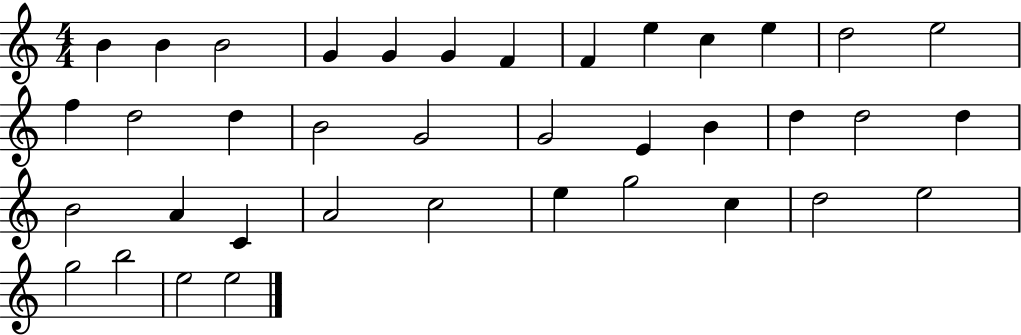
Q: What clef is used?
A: treble